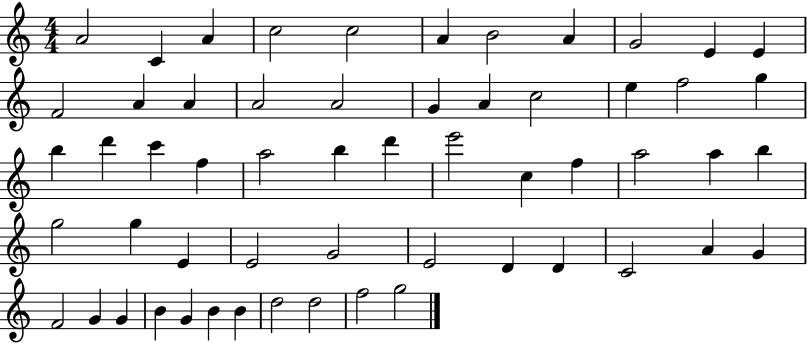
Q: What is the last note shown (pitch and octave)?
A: G5